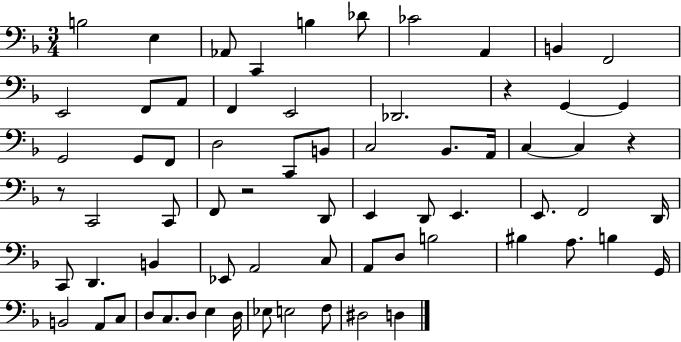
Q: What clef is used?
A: bass